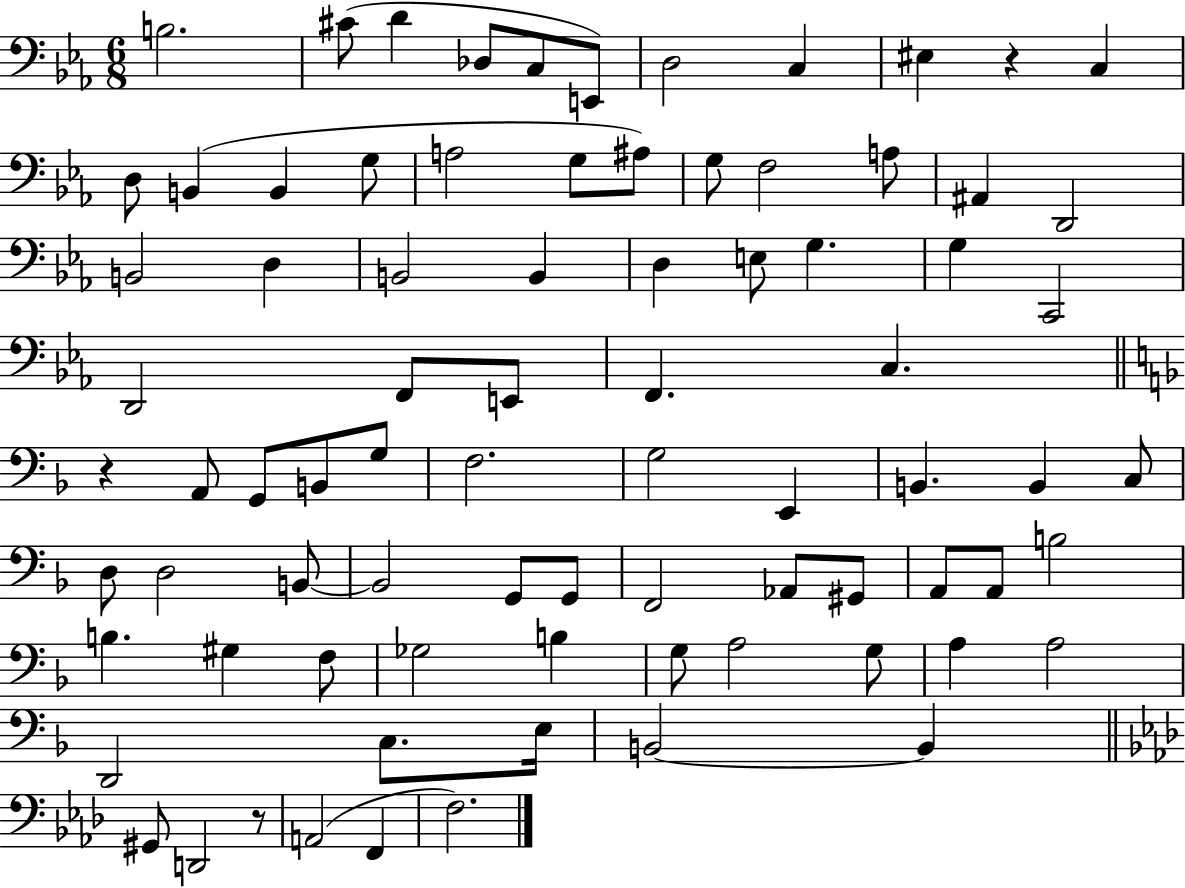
B3/h. C#4/e D4/q Db3/e C3/e E2/e D3/h C3/q E#3/q R/q C3/q D3/e B2/q B2/q G3/e A3/h G3/e A#3/e G3/e F3/h A3/e A#2/q D2/h B2/h D3/q B2/h B2/q D3/q E3/e G3/q. G3/q C2/h D2/h F2/e E2/e F2/q. C3/q. R/q A2/e G2/e B2/e G3/e F3/h. G3/h E2/q B2/q. B2/q C3/e D3/e D3/h B2/e B2/h G2/e G2/e F2/h Ab2/e G#2/e A2/e A2/e B3/h B3/q. G#3/q F3/e Gb3/h B3/q G3/e A3/h G3/e A3/q A3/h D2/h C3/e. E3/s B2/h B2/q G#2/e D2/h R/e A2/h F2/q F3/h.